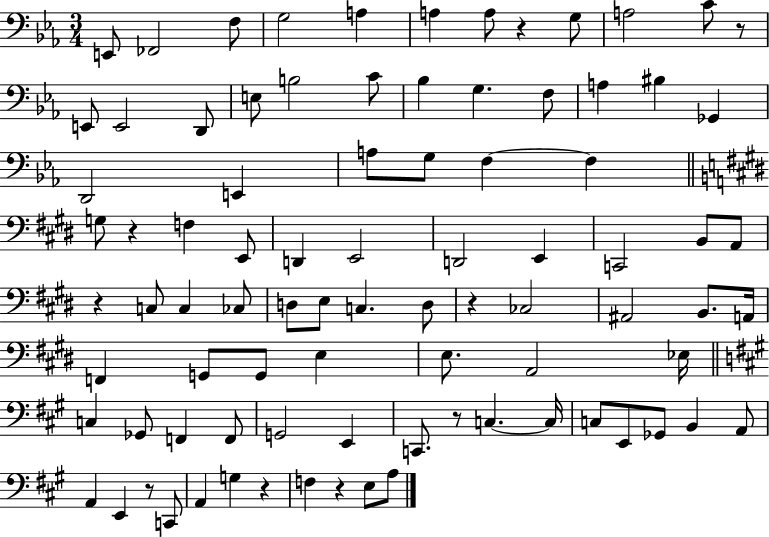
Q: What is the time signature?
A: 3/4